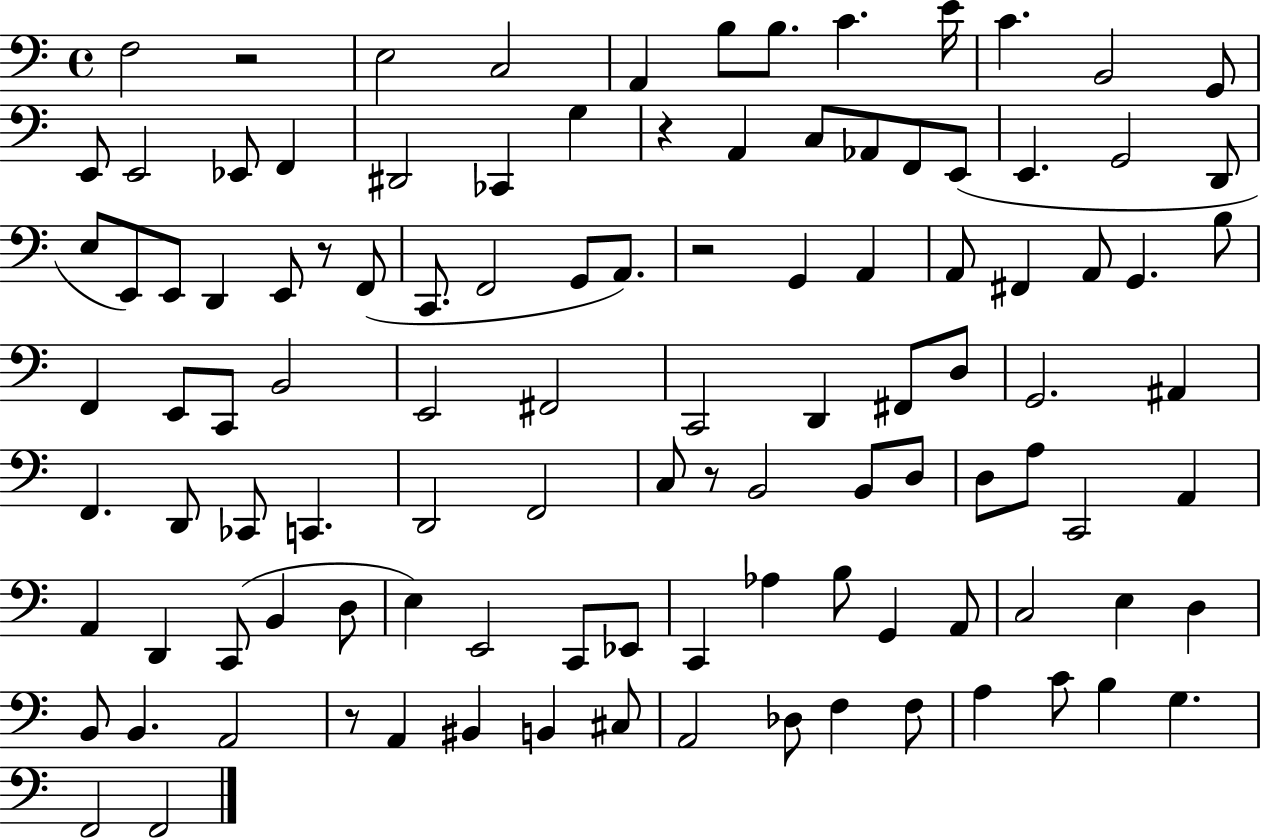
F3/h R/h E3/h C3/h A2/q B3/e B3/e. C4/q. E4/s C4/q. B2/h G2/e E2/e E2/h Eb2/e F2/q D#2/h Cb2/q G3/q R/q A2/q C3/e Ab2/e F2/e E2/e E2/q. G2/h D2/e E3/e E2/e E2/e D2/q E2/e R/e F2/e C2/e. F2/h G2/e A2/e. R/h G2/q A2/q A2/e F#2/q A2/e G2/q. B3/e F2/q E2/e C2/e B2/h E2/h F#2/h C2/h D2/q F#2/e D3/e G2/h. A#2/q F2/q. D2/e Cb2/e C2/q. D2/h F2/h C3/e R/e B2/h B2/e D3/e D3/e A3/e C2/h A2/q A2/q D2/q C2/e B2/q D3/e E3/q E2/h C2/e Eb2/e C2/q Ab3/q B3/e G2/q A2/e C3/h E3/q D3/q B2/e B2/q. A2/h R/e A2/q B#2/q B2/q C#3/e A2/h Db3/e F3/q F3/e A3/q C4/e B3/q G3/q. F2/h F2/h